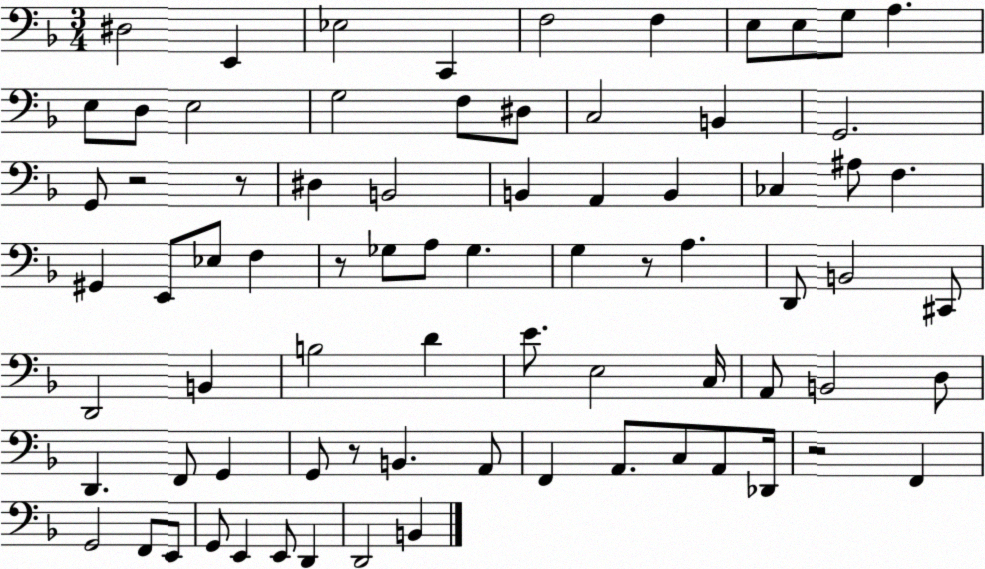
X:1
T:
M:3/4
L:1/8
K:F clef=bass
^D,4 E,,2 | _E,4 C,,2 | F,4 F,2 | E, E, G, A,3 |
E, D, E,4 | G,4 F, ^D, | C,4 =B,,2 | G,,6 |
G,, z4 z | ^D,2 =B,,4 | =B,,2 A,,2 =B,,2 | _C,2 ^A, F,3 |
^G,,2 E,, _E, F,2 | z _G, A, _G,3 | G,2 z A,3 | D,, =B,,4 ^C,, |
D,,4 =B,,2 | =B,4 D2 | E3/2 E,4 C,/2 | A,, =B,,4 D, |
D,,3 F,, G,,2 | G,, z =B,,3 A,, | F,,2 A,,3/2 C, A,, _D,,/2 | z4 F,,2 |
G,,4 F,, E,, | G,, E,,2 E,, D,,2 | D,,4 =B,,2 |]